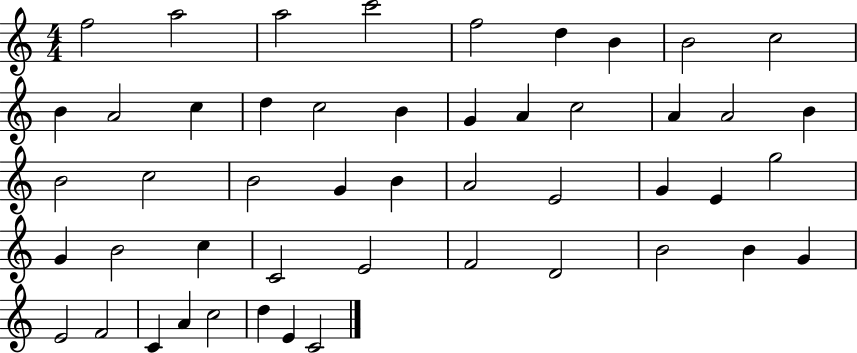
F5/h A5/h A5/h C6/h F5/h D5/q B4/q B4/h C5/h B4/q A4/h C5/q D5/q C5/h B4/q G4/q A4/q C5/h A4/q A4/h B4/q B4/h C5/h B4/h G4/q B4/q A4/h E4/h G4/q E4/q G5/h G4/q B4/h C5/q C4/h E4/h F4/h D4/h B4/h B4/q G4/q E4/h F4/h C4/q A4/q C5/h D5/q E4/q C4/h